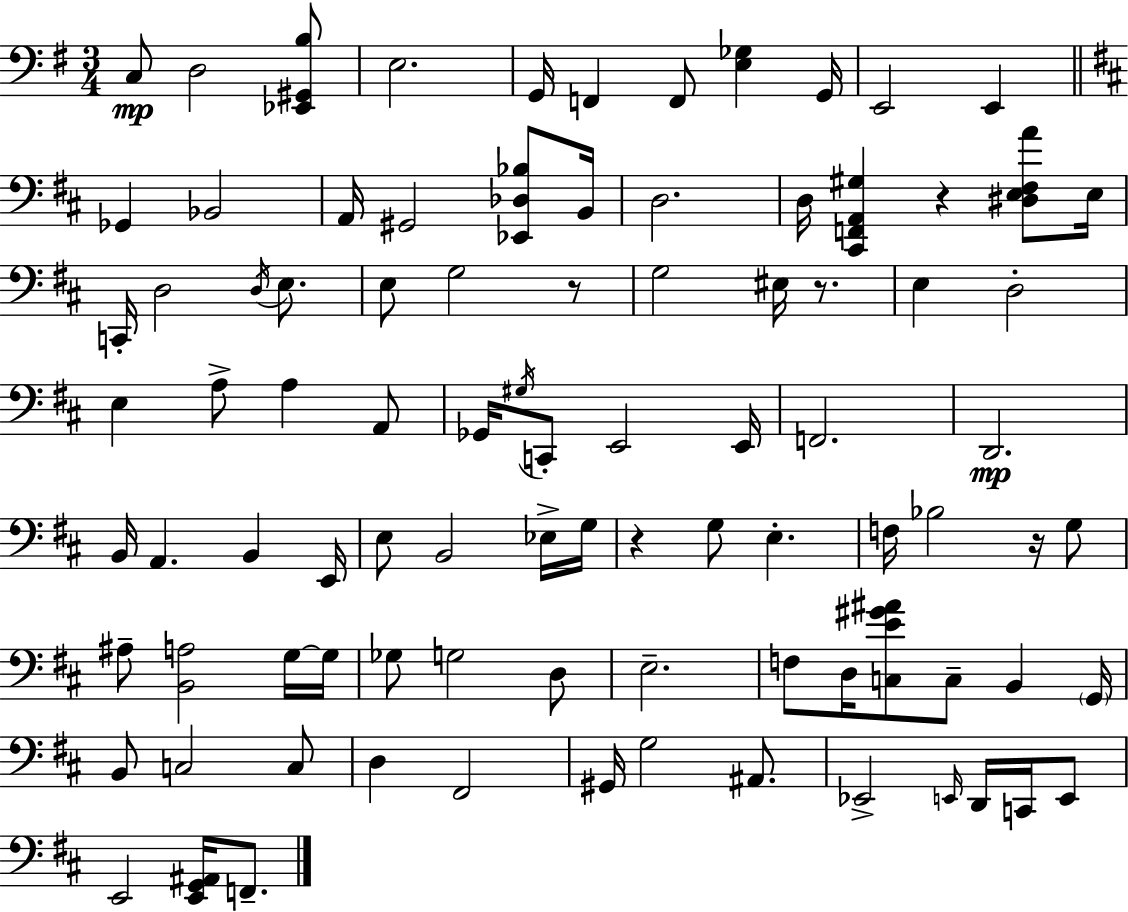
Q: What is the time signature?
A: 3/4